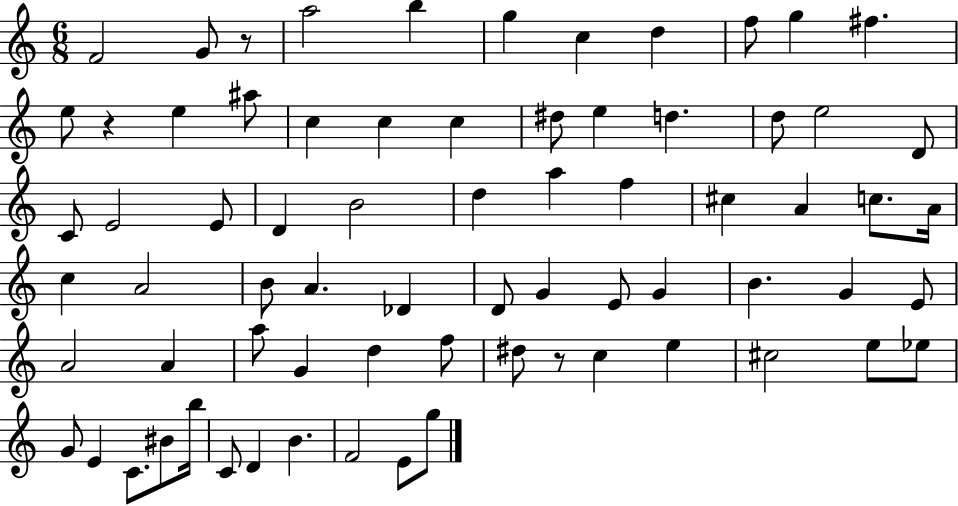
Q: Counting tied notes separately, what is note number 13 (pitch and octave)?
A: A#5